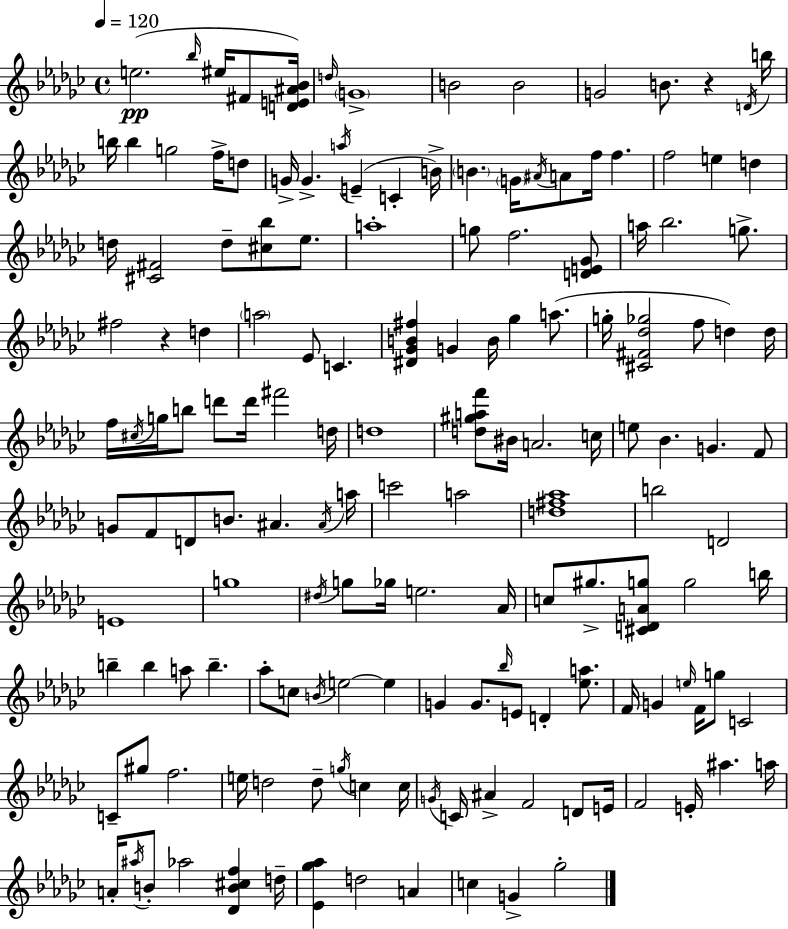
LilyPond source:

{
  \clef treble
  \time 4/4
  \defaultTimeSignature
  \key ees \minor
  \tempo 4 = 120
  e''2.(\pp \grace { bes''16 } eis''16 fis'8 <d' e' ais' bes'>16) | \grace { d''16 } \parenthesize g'1-> | b'2 b'2 | g'2 b'8. r4 \acciaccatura { d'16 } b''16 | \break b''16 b''4 g''2 f''16-> d''8 | g'16-> g'4.-> \acciaccatura { a''16 } e'4--( c'4-. b'16->) | \parenthesize b'4. \parenthesize g'16 \acciaccatura { ais'16 } a'8 f''16 f''4. | f''2 e''4 d''4 | \break d''16 <cis' fis'>2 d''8-- <cis'' bes''>8 ees''8. | a''1-. | g''8 f''2. <d' e' ges'>8 | a''16 bes''2. g''8.-> | \break fis''2 r4 d''4 | \parenthesize a''2 ees'8 c'4. | <dis' ges' b' fis''>4 g'4 b'16 ges''4 a''8.( | g''16-. <cis' fis' des'' ges''>2 f''8 d''4) d''16 | \break f''16 \acciaccatura { cis''16 } g''16 b''8 d'''8 d'''16 fis'''2 d''16 | d''1 | <d'' gis'' a'' f'''>8 bis'16 a'2. c''16 | e''8 bes'4. g'4. f'8 | \break g'8 f'8 d'8 b'8. ais'4. \acciaccatura { ais'16 } a''16 | c'''2 a''2 | <d'' fis'' aes''>1 | b''2 d'2 | \break e'1 | g''1 | \acciaccatura { dis''16 } g''8 ges''16 e''2. aes'16 | c''8 gis''8.-> <cis' d' a' g''>8 g''2 b''16 | \break b''4-- b''4 a''8 b''4.-- | aes''8-. c''8 \acciaccatura { b'16 } e''2~ e''4 | g'4 g'8. \grace { bes''16 } e'8 d'4-. <ees'' a''>8. | f'16 g'4 \grace { e''16 } f'16 g''8 c'2 | \break c'8-- gis''8 f''2. | e''16 d''2 d''8-- \acciaccatura { g''16 } c''4 c''16 | \acciaccatura { g'16 } c'16 ais'4-> f'2 d'8 e'16 | f'2 e'16-. ais''4. a''16 | \break a'16-. \acciaccatura { ais''16 } b'8-. aes''2 <des' b' cis'' f''>4 d''16-- | <ees' ges'' aes''>4 d''2 a'4 | c''4 g'4-> ges''2-. | \bar "|."
}